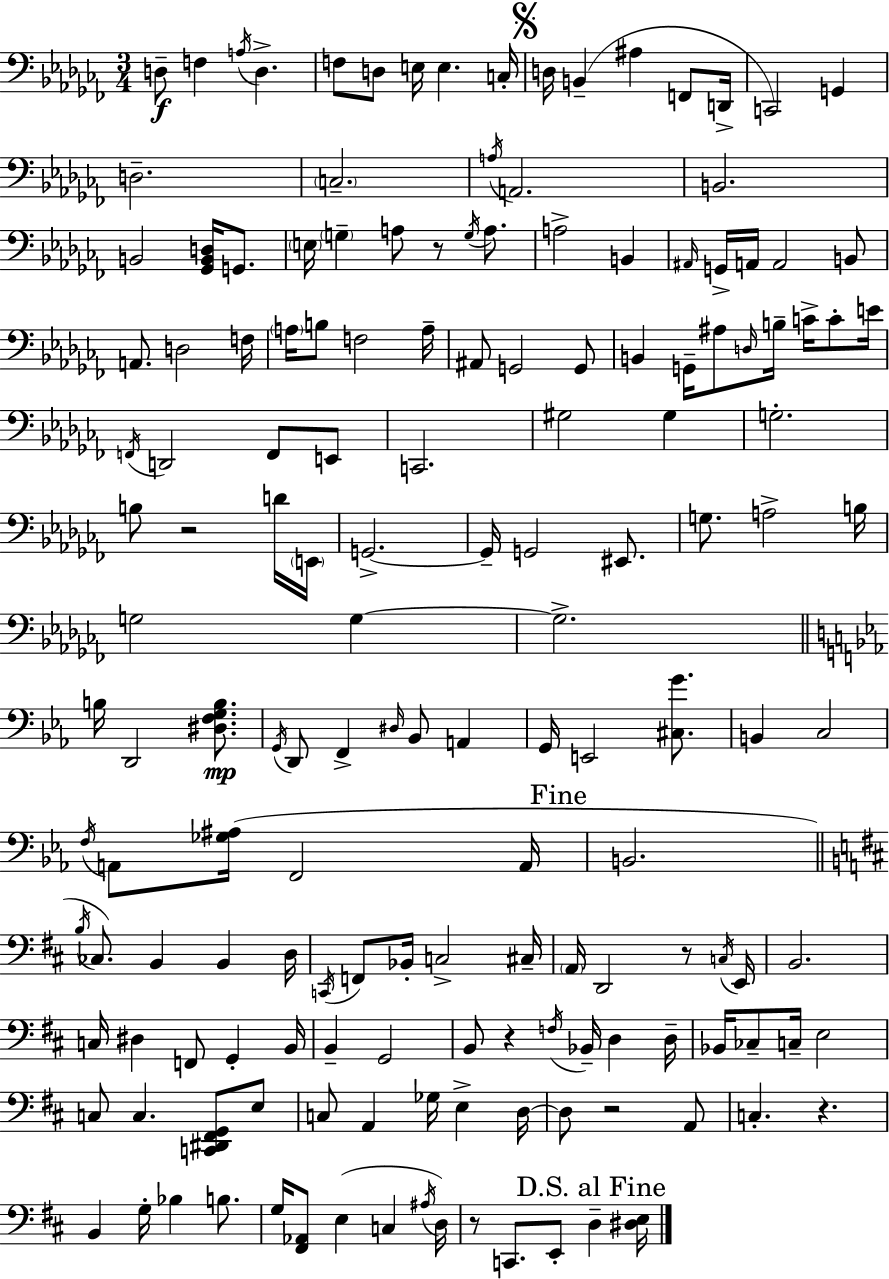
D3/e F3/q {A3/s} D3/q. F3/e D3/e E3/s E3/q. C3/s D3/s B2/q A#3/q F2/e D2/s C2/h G2/q D3/h. C3/h. {A3/s} A2/h. B2/h. B2/h [Gb2,B2,D3]/s G2/e. E3/s G3/q A3/e R/e {G3/s} A3/e. A3/h B2/q {A#2/s} G2/s A2/s A2/h B2/e A2/e. D3/h F3/s A3/s B3/e F3/h A3/s A#2/e G2/h G2/e B2/q G2/s A#3/e {D3/s} B3/s C4/s C4/e E4/s {F2/s} D2/h F2/e E2/e C2/h. G#3/h G#3/q G3/h. B3/e R/h D4/s E2/s G2/h. G2/s G2/h E#2/e. G3/e. A3/h B3/s G3/h G3/q G3/h. B3/s D2/h [D#3,F3,G3,B3]/e. {G2/s} D2/e F2/q {D#3/s} Bb2/e A2/q G2/s E2/h [C#3,G4]/e. B2/q C3/h {F3/s} A2/e [Gb3,A#3]/s F2/h A2/s B2/h. {B3/s} Cb3/e. B2/q B2/q D3/s {C2/s} F2/e Bb2/s C3/h C#3/s A2/s D2/h R/e {C3/s} E2/s B2/h. C3/s D#3/q F2/e G2/q B2/s B2/q G2/h B2/e R/q {F3/s} Bb2/s D3/q D3/s Bb2/s Cb3/e C3/s E3/h C3/e C3/q. [C2,D#2,F#2,G2]/e E3/e C3/e A2/q Gb3/s E3/q D3/s D3/e R/h A2/e C3/q. R/q. B2/q G3/s Bb3/q B3/e. G3/s [F#2,Ab2]/e E3/q C3/q {A#3/s} D3/s R/e C2/e. E2/e D3/q [D#3,E3]/s